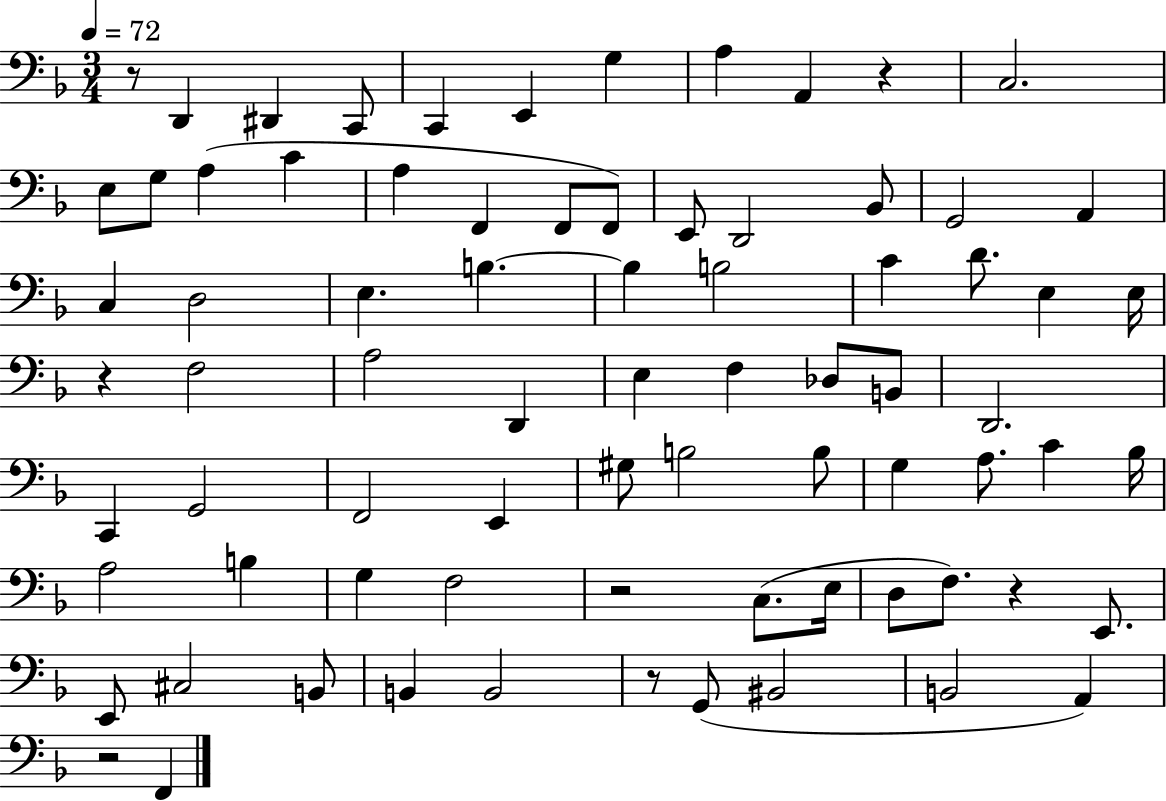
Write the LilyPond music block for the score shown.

{
  \clef bass
  \numericTimeSignature
  \time 3/4
  \key f \major
  \tempo 4 = 72
  r8 d,4 dis,4 c,8 | c,4 e,4 g4 | a4 a,4 r4 | c2. | \break e8 g8 a4( c'4 | a4 f,4 f,8 f,8) | e,8 d,2 bes,8 | g,2 a,4 | \break c4 d2 | e4. b4.~ | b4 b2 | c'4 d'8. e4 e16 | \break r4 f2 | a2 d,4 | e4 f4 des8 b,8 | d,2. | \break c,4 g,2 | f,2 e,4 | gis8 b2 b8 | g4 a8. c'4 bes16 | \break a2 b4 | g4 f2 | r2 c8.( e16 | d8 f8.) r4 e,8. | \break e,8 cis2 b,8 | b,4 b,2 | r8 g,8( bis,2 | b,2 a,4) | \break r2 f,4 | \bar "|."
}